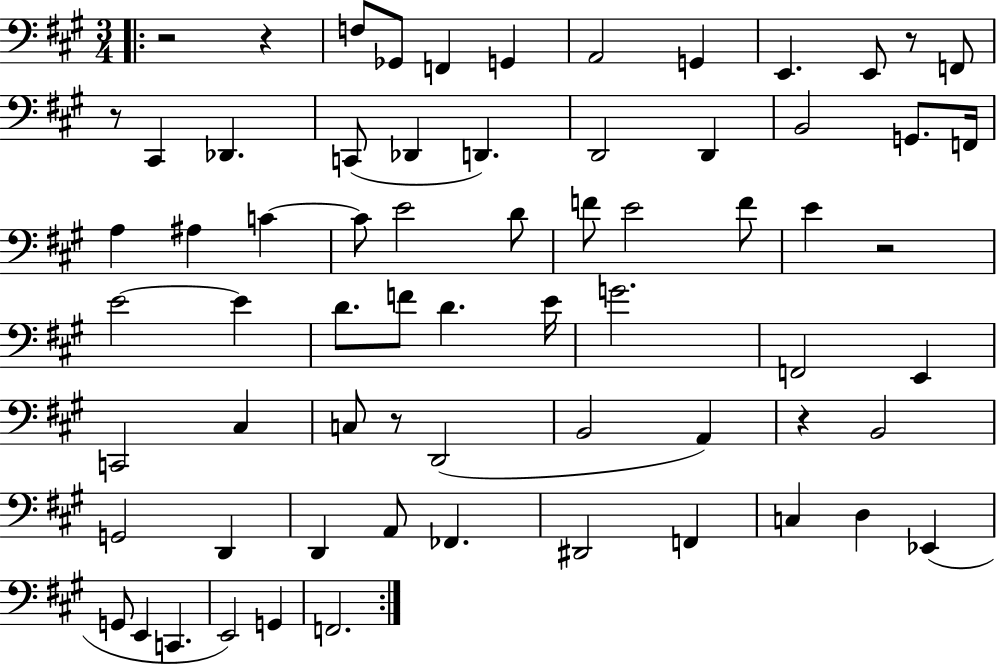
R/h R/q F3/e Gb2/e F2/q G2/q A2/h G2/q E2/q. E2/e R/e F2/e R/e C#2/q Db2/q. C2/e Db2/q D2/q. D2/h D2/q B2/h G2/e. F2/s A3/q A#3/q C4/q C4/e E4/h D4/e F4/e E4/h F4/e E4/q R/h E4/h E4/q D4/e. F4/e D4/q. E4/s G4/h. F2/h E2/q C2/h C#3/q C3/e R/e D2/h B2/h A2/q R/q B2/h G2/h D2/q D2/q A2/e Fb2/q. D#2/h F2/q C3/q D3/q Eb2/q G2/e E2/q C2/q. E2/h G2/q F2/h.